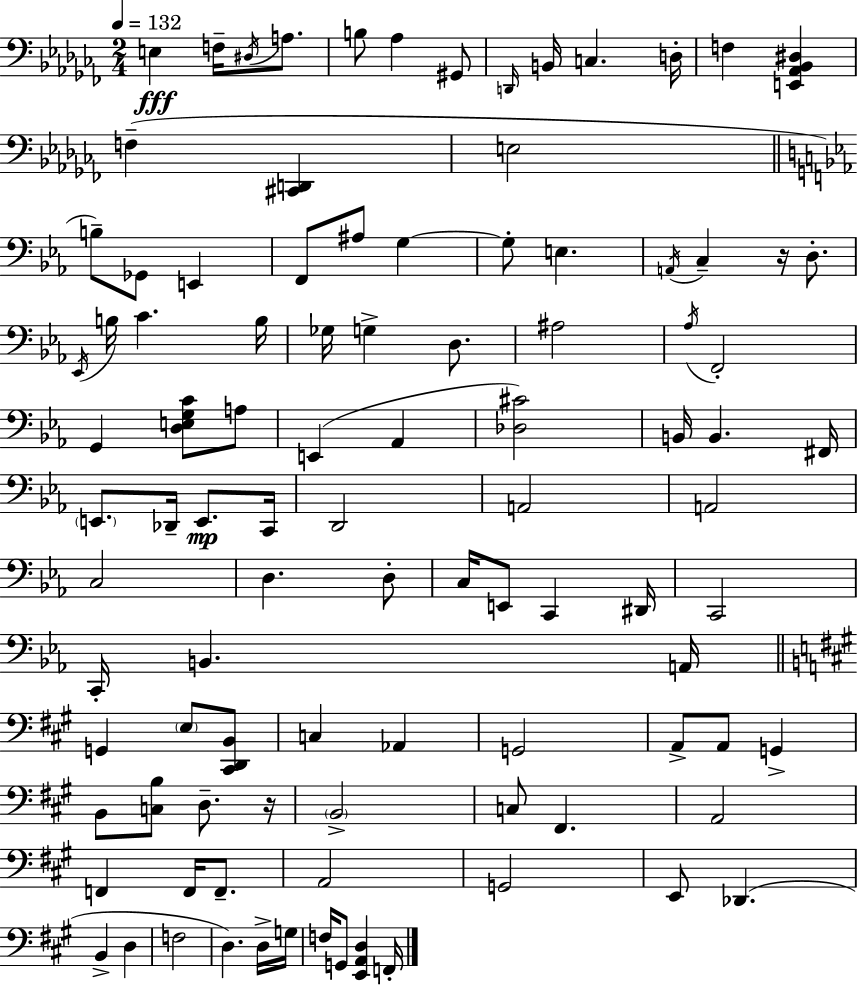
E3/q F3/s {D#3/s} A3/e. B3/e Ab3/q G#2/e {D2/s} B2/s C3/q. D3/s F3/q [E2,Ab2,Bb2,D#3]/q F3/q [C#2,D2]/q E3/h B3/e Gb2/e E2/q F2/e A#3/e G3/q G3/e E3/q. {A2/s} C3/q R/s D3/e. {Eb2/s} B3/s C4/q. B3/s Gb3/s G3/q D3/e. A#3/h {Ab3/s} F2/h G2/q [D3,E3,G3,C4]/e A3/e E2/q Ab2/q [Db3,C#4]/h B2/s B2/q. F#2/s E2/e. Db2/s E2/e. C2/s D2/h A2/h A2/h C3/h D3/q. D3/e C3/s E2/e C2/q D#2/s C2/h C2/s B2/q. A2/s G2/q E3/e [C#2,D2,B2]/e C3/q Ab2/q G2/h A2/e A2/e G2/q B2/e [C3,B3]/e D3/e. R/s B2/h C3/e F#2/q. A2/h F2/q F2/s F2/e. A2/h G2/h E2/e Db2/q. B2/q D3/q F3/h D3/q. D3/s G3/s F3/s G2/e [E2,A2,D3]/q F2/s